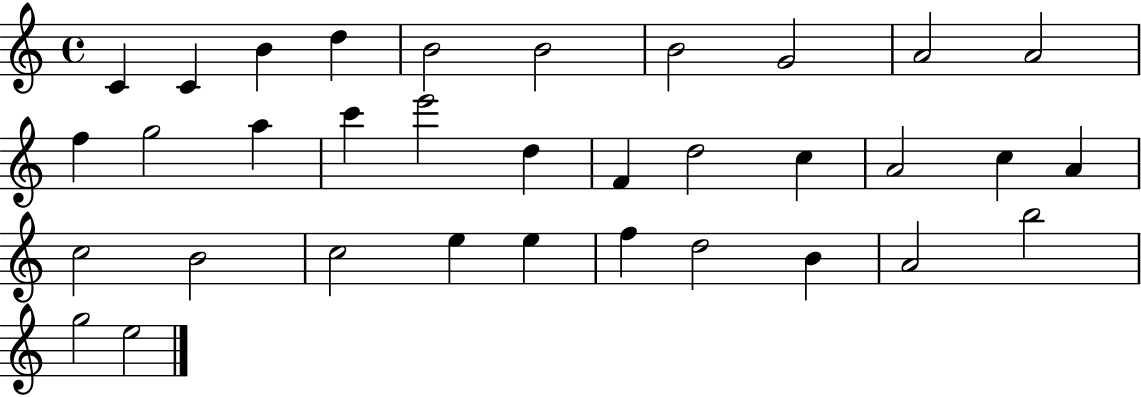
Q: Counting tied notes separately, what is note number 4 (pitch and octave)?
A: D5